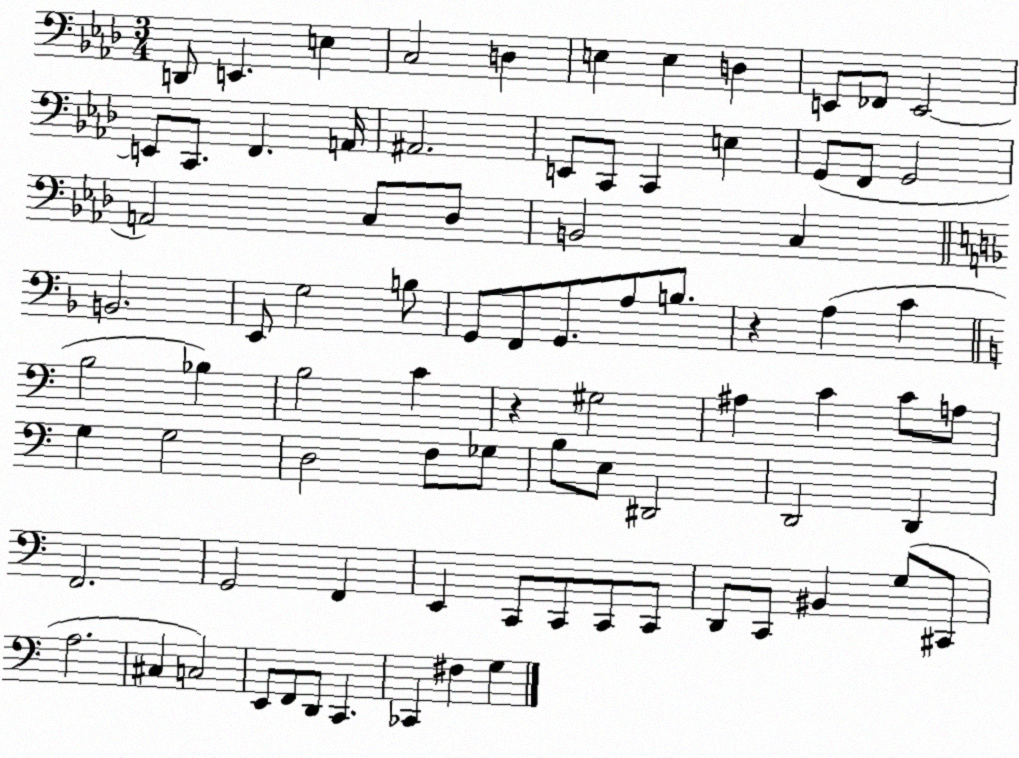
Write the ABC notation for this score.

X:1
T:
M:3/4
L:1/8
K:Ab clef=bass
=D,, =E,,3 =E,2 | C,4 =D,2 | =E,2 =E,2 =D,2 | =E,, _F,, =E,,4- |
=E,, C,,3/2 F,,3 =A,,/2 | ^A,,6 | =E,, C,, C,,2 =E,2 | (G,, F,, G,,4 |
=A,,4) C, D, | =B,,4 C,2 ||
K:Dm clef=bass
=B,,6 | E,, G,4 =B, | G,, F,, G,,3/2 A, =B,3/2 | z2 (A,2 C2 ||
K:C clef=bass
B,4 _B,2) | B,4 C2 | z2 ^G,4 | ^A,2 C2 C =A, |
G,2 G,4 | D,4 F, _G, | B, E, ^D,,4 | D,,4 D,,2 |
F,,6 | G,,4 F,,2 | E,,2 C,, C,, C,, C,, | D,, C,, ^B,,2 (G, ^C,, |
A,6 | ^C,2 =C,4) | E,, F,, D,, C,,3 | _C,,2 ^F,2 G,2 |]